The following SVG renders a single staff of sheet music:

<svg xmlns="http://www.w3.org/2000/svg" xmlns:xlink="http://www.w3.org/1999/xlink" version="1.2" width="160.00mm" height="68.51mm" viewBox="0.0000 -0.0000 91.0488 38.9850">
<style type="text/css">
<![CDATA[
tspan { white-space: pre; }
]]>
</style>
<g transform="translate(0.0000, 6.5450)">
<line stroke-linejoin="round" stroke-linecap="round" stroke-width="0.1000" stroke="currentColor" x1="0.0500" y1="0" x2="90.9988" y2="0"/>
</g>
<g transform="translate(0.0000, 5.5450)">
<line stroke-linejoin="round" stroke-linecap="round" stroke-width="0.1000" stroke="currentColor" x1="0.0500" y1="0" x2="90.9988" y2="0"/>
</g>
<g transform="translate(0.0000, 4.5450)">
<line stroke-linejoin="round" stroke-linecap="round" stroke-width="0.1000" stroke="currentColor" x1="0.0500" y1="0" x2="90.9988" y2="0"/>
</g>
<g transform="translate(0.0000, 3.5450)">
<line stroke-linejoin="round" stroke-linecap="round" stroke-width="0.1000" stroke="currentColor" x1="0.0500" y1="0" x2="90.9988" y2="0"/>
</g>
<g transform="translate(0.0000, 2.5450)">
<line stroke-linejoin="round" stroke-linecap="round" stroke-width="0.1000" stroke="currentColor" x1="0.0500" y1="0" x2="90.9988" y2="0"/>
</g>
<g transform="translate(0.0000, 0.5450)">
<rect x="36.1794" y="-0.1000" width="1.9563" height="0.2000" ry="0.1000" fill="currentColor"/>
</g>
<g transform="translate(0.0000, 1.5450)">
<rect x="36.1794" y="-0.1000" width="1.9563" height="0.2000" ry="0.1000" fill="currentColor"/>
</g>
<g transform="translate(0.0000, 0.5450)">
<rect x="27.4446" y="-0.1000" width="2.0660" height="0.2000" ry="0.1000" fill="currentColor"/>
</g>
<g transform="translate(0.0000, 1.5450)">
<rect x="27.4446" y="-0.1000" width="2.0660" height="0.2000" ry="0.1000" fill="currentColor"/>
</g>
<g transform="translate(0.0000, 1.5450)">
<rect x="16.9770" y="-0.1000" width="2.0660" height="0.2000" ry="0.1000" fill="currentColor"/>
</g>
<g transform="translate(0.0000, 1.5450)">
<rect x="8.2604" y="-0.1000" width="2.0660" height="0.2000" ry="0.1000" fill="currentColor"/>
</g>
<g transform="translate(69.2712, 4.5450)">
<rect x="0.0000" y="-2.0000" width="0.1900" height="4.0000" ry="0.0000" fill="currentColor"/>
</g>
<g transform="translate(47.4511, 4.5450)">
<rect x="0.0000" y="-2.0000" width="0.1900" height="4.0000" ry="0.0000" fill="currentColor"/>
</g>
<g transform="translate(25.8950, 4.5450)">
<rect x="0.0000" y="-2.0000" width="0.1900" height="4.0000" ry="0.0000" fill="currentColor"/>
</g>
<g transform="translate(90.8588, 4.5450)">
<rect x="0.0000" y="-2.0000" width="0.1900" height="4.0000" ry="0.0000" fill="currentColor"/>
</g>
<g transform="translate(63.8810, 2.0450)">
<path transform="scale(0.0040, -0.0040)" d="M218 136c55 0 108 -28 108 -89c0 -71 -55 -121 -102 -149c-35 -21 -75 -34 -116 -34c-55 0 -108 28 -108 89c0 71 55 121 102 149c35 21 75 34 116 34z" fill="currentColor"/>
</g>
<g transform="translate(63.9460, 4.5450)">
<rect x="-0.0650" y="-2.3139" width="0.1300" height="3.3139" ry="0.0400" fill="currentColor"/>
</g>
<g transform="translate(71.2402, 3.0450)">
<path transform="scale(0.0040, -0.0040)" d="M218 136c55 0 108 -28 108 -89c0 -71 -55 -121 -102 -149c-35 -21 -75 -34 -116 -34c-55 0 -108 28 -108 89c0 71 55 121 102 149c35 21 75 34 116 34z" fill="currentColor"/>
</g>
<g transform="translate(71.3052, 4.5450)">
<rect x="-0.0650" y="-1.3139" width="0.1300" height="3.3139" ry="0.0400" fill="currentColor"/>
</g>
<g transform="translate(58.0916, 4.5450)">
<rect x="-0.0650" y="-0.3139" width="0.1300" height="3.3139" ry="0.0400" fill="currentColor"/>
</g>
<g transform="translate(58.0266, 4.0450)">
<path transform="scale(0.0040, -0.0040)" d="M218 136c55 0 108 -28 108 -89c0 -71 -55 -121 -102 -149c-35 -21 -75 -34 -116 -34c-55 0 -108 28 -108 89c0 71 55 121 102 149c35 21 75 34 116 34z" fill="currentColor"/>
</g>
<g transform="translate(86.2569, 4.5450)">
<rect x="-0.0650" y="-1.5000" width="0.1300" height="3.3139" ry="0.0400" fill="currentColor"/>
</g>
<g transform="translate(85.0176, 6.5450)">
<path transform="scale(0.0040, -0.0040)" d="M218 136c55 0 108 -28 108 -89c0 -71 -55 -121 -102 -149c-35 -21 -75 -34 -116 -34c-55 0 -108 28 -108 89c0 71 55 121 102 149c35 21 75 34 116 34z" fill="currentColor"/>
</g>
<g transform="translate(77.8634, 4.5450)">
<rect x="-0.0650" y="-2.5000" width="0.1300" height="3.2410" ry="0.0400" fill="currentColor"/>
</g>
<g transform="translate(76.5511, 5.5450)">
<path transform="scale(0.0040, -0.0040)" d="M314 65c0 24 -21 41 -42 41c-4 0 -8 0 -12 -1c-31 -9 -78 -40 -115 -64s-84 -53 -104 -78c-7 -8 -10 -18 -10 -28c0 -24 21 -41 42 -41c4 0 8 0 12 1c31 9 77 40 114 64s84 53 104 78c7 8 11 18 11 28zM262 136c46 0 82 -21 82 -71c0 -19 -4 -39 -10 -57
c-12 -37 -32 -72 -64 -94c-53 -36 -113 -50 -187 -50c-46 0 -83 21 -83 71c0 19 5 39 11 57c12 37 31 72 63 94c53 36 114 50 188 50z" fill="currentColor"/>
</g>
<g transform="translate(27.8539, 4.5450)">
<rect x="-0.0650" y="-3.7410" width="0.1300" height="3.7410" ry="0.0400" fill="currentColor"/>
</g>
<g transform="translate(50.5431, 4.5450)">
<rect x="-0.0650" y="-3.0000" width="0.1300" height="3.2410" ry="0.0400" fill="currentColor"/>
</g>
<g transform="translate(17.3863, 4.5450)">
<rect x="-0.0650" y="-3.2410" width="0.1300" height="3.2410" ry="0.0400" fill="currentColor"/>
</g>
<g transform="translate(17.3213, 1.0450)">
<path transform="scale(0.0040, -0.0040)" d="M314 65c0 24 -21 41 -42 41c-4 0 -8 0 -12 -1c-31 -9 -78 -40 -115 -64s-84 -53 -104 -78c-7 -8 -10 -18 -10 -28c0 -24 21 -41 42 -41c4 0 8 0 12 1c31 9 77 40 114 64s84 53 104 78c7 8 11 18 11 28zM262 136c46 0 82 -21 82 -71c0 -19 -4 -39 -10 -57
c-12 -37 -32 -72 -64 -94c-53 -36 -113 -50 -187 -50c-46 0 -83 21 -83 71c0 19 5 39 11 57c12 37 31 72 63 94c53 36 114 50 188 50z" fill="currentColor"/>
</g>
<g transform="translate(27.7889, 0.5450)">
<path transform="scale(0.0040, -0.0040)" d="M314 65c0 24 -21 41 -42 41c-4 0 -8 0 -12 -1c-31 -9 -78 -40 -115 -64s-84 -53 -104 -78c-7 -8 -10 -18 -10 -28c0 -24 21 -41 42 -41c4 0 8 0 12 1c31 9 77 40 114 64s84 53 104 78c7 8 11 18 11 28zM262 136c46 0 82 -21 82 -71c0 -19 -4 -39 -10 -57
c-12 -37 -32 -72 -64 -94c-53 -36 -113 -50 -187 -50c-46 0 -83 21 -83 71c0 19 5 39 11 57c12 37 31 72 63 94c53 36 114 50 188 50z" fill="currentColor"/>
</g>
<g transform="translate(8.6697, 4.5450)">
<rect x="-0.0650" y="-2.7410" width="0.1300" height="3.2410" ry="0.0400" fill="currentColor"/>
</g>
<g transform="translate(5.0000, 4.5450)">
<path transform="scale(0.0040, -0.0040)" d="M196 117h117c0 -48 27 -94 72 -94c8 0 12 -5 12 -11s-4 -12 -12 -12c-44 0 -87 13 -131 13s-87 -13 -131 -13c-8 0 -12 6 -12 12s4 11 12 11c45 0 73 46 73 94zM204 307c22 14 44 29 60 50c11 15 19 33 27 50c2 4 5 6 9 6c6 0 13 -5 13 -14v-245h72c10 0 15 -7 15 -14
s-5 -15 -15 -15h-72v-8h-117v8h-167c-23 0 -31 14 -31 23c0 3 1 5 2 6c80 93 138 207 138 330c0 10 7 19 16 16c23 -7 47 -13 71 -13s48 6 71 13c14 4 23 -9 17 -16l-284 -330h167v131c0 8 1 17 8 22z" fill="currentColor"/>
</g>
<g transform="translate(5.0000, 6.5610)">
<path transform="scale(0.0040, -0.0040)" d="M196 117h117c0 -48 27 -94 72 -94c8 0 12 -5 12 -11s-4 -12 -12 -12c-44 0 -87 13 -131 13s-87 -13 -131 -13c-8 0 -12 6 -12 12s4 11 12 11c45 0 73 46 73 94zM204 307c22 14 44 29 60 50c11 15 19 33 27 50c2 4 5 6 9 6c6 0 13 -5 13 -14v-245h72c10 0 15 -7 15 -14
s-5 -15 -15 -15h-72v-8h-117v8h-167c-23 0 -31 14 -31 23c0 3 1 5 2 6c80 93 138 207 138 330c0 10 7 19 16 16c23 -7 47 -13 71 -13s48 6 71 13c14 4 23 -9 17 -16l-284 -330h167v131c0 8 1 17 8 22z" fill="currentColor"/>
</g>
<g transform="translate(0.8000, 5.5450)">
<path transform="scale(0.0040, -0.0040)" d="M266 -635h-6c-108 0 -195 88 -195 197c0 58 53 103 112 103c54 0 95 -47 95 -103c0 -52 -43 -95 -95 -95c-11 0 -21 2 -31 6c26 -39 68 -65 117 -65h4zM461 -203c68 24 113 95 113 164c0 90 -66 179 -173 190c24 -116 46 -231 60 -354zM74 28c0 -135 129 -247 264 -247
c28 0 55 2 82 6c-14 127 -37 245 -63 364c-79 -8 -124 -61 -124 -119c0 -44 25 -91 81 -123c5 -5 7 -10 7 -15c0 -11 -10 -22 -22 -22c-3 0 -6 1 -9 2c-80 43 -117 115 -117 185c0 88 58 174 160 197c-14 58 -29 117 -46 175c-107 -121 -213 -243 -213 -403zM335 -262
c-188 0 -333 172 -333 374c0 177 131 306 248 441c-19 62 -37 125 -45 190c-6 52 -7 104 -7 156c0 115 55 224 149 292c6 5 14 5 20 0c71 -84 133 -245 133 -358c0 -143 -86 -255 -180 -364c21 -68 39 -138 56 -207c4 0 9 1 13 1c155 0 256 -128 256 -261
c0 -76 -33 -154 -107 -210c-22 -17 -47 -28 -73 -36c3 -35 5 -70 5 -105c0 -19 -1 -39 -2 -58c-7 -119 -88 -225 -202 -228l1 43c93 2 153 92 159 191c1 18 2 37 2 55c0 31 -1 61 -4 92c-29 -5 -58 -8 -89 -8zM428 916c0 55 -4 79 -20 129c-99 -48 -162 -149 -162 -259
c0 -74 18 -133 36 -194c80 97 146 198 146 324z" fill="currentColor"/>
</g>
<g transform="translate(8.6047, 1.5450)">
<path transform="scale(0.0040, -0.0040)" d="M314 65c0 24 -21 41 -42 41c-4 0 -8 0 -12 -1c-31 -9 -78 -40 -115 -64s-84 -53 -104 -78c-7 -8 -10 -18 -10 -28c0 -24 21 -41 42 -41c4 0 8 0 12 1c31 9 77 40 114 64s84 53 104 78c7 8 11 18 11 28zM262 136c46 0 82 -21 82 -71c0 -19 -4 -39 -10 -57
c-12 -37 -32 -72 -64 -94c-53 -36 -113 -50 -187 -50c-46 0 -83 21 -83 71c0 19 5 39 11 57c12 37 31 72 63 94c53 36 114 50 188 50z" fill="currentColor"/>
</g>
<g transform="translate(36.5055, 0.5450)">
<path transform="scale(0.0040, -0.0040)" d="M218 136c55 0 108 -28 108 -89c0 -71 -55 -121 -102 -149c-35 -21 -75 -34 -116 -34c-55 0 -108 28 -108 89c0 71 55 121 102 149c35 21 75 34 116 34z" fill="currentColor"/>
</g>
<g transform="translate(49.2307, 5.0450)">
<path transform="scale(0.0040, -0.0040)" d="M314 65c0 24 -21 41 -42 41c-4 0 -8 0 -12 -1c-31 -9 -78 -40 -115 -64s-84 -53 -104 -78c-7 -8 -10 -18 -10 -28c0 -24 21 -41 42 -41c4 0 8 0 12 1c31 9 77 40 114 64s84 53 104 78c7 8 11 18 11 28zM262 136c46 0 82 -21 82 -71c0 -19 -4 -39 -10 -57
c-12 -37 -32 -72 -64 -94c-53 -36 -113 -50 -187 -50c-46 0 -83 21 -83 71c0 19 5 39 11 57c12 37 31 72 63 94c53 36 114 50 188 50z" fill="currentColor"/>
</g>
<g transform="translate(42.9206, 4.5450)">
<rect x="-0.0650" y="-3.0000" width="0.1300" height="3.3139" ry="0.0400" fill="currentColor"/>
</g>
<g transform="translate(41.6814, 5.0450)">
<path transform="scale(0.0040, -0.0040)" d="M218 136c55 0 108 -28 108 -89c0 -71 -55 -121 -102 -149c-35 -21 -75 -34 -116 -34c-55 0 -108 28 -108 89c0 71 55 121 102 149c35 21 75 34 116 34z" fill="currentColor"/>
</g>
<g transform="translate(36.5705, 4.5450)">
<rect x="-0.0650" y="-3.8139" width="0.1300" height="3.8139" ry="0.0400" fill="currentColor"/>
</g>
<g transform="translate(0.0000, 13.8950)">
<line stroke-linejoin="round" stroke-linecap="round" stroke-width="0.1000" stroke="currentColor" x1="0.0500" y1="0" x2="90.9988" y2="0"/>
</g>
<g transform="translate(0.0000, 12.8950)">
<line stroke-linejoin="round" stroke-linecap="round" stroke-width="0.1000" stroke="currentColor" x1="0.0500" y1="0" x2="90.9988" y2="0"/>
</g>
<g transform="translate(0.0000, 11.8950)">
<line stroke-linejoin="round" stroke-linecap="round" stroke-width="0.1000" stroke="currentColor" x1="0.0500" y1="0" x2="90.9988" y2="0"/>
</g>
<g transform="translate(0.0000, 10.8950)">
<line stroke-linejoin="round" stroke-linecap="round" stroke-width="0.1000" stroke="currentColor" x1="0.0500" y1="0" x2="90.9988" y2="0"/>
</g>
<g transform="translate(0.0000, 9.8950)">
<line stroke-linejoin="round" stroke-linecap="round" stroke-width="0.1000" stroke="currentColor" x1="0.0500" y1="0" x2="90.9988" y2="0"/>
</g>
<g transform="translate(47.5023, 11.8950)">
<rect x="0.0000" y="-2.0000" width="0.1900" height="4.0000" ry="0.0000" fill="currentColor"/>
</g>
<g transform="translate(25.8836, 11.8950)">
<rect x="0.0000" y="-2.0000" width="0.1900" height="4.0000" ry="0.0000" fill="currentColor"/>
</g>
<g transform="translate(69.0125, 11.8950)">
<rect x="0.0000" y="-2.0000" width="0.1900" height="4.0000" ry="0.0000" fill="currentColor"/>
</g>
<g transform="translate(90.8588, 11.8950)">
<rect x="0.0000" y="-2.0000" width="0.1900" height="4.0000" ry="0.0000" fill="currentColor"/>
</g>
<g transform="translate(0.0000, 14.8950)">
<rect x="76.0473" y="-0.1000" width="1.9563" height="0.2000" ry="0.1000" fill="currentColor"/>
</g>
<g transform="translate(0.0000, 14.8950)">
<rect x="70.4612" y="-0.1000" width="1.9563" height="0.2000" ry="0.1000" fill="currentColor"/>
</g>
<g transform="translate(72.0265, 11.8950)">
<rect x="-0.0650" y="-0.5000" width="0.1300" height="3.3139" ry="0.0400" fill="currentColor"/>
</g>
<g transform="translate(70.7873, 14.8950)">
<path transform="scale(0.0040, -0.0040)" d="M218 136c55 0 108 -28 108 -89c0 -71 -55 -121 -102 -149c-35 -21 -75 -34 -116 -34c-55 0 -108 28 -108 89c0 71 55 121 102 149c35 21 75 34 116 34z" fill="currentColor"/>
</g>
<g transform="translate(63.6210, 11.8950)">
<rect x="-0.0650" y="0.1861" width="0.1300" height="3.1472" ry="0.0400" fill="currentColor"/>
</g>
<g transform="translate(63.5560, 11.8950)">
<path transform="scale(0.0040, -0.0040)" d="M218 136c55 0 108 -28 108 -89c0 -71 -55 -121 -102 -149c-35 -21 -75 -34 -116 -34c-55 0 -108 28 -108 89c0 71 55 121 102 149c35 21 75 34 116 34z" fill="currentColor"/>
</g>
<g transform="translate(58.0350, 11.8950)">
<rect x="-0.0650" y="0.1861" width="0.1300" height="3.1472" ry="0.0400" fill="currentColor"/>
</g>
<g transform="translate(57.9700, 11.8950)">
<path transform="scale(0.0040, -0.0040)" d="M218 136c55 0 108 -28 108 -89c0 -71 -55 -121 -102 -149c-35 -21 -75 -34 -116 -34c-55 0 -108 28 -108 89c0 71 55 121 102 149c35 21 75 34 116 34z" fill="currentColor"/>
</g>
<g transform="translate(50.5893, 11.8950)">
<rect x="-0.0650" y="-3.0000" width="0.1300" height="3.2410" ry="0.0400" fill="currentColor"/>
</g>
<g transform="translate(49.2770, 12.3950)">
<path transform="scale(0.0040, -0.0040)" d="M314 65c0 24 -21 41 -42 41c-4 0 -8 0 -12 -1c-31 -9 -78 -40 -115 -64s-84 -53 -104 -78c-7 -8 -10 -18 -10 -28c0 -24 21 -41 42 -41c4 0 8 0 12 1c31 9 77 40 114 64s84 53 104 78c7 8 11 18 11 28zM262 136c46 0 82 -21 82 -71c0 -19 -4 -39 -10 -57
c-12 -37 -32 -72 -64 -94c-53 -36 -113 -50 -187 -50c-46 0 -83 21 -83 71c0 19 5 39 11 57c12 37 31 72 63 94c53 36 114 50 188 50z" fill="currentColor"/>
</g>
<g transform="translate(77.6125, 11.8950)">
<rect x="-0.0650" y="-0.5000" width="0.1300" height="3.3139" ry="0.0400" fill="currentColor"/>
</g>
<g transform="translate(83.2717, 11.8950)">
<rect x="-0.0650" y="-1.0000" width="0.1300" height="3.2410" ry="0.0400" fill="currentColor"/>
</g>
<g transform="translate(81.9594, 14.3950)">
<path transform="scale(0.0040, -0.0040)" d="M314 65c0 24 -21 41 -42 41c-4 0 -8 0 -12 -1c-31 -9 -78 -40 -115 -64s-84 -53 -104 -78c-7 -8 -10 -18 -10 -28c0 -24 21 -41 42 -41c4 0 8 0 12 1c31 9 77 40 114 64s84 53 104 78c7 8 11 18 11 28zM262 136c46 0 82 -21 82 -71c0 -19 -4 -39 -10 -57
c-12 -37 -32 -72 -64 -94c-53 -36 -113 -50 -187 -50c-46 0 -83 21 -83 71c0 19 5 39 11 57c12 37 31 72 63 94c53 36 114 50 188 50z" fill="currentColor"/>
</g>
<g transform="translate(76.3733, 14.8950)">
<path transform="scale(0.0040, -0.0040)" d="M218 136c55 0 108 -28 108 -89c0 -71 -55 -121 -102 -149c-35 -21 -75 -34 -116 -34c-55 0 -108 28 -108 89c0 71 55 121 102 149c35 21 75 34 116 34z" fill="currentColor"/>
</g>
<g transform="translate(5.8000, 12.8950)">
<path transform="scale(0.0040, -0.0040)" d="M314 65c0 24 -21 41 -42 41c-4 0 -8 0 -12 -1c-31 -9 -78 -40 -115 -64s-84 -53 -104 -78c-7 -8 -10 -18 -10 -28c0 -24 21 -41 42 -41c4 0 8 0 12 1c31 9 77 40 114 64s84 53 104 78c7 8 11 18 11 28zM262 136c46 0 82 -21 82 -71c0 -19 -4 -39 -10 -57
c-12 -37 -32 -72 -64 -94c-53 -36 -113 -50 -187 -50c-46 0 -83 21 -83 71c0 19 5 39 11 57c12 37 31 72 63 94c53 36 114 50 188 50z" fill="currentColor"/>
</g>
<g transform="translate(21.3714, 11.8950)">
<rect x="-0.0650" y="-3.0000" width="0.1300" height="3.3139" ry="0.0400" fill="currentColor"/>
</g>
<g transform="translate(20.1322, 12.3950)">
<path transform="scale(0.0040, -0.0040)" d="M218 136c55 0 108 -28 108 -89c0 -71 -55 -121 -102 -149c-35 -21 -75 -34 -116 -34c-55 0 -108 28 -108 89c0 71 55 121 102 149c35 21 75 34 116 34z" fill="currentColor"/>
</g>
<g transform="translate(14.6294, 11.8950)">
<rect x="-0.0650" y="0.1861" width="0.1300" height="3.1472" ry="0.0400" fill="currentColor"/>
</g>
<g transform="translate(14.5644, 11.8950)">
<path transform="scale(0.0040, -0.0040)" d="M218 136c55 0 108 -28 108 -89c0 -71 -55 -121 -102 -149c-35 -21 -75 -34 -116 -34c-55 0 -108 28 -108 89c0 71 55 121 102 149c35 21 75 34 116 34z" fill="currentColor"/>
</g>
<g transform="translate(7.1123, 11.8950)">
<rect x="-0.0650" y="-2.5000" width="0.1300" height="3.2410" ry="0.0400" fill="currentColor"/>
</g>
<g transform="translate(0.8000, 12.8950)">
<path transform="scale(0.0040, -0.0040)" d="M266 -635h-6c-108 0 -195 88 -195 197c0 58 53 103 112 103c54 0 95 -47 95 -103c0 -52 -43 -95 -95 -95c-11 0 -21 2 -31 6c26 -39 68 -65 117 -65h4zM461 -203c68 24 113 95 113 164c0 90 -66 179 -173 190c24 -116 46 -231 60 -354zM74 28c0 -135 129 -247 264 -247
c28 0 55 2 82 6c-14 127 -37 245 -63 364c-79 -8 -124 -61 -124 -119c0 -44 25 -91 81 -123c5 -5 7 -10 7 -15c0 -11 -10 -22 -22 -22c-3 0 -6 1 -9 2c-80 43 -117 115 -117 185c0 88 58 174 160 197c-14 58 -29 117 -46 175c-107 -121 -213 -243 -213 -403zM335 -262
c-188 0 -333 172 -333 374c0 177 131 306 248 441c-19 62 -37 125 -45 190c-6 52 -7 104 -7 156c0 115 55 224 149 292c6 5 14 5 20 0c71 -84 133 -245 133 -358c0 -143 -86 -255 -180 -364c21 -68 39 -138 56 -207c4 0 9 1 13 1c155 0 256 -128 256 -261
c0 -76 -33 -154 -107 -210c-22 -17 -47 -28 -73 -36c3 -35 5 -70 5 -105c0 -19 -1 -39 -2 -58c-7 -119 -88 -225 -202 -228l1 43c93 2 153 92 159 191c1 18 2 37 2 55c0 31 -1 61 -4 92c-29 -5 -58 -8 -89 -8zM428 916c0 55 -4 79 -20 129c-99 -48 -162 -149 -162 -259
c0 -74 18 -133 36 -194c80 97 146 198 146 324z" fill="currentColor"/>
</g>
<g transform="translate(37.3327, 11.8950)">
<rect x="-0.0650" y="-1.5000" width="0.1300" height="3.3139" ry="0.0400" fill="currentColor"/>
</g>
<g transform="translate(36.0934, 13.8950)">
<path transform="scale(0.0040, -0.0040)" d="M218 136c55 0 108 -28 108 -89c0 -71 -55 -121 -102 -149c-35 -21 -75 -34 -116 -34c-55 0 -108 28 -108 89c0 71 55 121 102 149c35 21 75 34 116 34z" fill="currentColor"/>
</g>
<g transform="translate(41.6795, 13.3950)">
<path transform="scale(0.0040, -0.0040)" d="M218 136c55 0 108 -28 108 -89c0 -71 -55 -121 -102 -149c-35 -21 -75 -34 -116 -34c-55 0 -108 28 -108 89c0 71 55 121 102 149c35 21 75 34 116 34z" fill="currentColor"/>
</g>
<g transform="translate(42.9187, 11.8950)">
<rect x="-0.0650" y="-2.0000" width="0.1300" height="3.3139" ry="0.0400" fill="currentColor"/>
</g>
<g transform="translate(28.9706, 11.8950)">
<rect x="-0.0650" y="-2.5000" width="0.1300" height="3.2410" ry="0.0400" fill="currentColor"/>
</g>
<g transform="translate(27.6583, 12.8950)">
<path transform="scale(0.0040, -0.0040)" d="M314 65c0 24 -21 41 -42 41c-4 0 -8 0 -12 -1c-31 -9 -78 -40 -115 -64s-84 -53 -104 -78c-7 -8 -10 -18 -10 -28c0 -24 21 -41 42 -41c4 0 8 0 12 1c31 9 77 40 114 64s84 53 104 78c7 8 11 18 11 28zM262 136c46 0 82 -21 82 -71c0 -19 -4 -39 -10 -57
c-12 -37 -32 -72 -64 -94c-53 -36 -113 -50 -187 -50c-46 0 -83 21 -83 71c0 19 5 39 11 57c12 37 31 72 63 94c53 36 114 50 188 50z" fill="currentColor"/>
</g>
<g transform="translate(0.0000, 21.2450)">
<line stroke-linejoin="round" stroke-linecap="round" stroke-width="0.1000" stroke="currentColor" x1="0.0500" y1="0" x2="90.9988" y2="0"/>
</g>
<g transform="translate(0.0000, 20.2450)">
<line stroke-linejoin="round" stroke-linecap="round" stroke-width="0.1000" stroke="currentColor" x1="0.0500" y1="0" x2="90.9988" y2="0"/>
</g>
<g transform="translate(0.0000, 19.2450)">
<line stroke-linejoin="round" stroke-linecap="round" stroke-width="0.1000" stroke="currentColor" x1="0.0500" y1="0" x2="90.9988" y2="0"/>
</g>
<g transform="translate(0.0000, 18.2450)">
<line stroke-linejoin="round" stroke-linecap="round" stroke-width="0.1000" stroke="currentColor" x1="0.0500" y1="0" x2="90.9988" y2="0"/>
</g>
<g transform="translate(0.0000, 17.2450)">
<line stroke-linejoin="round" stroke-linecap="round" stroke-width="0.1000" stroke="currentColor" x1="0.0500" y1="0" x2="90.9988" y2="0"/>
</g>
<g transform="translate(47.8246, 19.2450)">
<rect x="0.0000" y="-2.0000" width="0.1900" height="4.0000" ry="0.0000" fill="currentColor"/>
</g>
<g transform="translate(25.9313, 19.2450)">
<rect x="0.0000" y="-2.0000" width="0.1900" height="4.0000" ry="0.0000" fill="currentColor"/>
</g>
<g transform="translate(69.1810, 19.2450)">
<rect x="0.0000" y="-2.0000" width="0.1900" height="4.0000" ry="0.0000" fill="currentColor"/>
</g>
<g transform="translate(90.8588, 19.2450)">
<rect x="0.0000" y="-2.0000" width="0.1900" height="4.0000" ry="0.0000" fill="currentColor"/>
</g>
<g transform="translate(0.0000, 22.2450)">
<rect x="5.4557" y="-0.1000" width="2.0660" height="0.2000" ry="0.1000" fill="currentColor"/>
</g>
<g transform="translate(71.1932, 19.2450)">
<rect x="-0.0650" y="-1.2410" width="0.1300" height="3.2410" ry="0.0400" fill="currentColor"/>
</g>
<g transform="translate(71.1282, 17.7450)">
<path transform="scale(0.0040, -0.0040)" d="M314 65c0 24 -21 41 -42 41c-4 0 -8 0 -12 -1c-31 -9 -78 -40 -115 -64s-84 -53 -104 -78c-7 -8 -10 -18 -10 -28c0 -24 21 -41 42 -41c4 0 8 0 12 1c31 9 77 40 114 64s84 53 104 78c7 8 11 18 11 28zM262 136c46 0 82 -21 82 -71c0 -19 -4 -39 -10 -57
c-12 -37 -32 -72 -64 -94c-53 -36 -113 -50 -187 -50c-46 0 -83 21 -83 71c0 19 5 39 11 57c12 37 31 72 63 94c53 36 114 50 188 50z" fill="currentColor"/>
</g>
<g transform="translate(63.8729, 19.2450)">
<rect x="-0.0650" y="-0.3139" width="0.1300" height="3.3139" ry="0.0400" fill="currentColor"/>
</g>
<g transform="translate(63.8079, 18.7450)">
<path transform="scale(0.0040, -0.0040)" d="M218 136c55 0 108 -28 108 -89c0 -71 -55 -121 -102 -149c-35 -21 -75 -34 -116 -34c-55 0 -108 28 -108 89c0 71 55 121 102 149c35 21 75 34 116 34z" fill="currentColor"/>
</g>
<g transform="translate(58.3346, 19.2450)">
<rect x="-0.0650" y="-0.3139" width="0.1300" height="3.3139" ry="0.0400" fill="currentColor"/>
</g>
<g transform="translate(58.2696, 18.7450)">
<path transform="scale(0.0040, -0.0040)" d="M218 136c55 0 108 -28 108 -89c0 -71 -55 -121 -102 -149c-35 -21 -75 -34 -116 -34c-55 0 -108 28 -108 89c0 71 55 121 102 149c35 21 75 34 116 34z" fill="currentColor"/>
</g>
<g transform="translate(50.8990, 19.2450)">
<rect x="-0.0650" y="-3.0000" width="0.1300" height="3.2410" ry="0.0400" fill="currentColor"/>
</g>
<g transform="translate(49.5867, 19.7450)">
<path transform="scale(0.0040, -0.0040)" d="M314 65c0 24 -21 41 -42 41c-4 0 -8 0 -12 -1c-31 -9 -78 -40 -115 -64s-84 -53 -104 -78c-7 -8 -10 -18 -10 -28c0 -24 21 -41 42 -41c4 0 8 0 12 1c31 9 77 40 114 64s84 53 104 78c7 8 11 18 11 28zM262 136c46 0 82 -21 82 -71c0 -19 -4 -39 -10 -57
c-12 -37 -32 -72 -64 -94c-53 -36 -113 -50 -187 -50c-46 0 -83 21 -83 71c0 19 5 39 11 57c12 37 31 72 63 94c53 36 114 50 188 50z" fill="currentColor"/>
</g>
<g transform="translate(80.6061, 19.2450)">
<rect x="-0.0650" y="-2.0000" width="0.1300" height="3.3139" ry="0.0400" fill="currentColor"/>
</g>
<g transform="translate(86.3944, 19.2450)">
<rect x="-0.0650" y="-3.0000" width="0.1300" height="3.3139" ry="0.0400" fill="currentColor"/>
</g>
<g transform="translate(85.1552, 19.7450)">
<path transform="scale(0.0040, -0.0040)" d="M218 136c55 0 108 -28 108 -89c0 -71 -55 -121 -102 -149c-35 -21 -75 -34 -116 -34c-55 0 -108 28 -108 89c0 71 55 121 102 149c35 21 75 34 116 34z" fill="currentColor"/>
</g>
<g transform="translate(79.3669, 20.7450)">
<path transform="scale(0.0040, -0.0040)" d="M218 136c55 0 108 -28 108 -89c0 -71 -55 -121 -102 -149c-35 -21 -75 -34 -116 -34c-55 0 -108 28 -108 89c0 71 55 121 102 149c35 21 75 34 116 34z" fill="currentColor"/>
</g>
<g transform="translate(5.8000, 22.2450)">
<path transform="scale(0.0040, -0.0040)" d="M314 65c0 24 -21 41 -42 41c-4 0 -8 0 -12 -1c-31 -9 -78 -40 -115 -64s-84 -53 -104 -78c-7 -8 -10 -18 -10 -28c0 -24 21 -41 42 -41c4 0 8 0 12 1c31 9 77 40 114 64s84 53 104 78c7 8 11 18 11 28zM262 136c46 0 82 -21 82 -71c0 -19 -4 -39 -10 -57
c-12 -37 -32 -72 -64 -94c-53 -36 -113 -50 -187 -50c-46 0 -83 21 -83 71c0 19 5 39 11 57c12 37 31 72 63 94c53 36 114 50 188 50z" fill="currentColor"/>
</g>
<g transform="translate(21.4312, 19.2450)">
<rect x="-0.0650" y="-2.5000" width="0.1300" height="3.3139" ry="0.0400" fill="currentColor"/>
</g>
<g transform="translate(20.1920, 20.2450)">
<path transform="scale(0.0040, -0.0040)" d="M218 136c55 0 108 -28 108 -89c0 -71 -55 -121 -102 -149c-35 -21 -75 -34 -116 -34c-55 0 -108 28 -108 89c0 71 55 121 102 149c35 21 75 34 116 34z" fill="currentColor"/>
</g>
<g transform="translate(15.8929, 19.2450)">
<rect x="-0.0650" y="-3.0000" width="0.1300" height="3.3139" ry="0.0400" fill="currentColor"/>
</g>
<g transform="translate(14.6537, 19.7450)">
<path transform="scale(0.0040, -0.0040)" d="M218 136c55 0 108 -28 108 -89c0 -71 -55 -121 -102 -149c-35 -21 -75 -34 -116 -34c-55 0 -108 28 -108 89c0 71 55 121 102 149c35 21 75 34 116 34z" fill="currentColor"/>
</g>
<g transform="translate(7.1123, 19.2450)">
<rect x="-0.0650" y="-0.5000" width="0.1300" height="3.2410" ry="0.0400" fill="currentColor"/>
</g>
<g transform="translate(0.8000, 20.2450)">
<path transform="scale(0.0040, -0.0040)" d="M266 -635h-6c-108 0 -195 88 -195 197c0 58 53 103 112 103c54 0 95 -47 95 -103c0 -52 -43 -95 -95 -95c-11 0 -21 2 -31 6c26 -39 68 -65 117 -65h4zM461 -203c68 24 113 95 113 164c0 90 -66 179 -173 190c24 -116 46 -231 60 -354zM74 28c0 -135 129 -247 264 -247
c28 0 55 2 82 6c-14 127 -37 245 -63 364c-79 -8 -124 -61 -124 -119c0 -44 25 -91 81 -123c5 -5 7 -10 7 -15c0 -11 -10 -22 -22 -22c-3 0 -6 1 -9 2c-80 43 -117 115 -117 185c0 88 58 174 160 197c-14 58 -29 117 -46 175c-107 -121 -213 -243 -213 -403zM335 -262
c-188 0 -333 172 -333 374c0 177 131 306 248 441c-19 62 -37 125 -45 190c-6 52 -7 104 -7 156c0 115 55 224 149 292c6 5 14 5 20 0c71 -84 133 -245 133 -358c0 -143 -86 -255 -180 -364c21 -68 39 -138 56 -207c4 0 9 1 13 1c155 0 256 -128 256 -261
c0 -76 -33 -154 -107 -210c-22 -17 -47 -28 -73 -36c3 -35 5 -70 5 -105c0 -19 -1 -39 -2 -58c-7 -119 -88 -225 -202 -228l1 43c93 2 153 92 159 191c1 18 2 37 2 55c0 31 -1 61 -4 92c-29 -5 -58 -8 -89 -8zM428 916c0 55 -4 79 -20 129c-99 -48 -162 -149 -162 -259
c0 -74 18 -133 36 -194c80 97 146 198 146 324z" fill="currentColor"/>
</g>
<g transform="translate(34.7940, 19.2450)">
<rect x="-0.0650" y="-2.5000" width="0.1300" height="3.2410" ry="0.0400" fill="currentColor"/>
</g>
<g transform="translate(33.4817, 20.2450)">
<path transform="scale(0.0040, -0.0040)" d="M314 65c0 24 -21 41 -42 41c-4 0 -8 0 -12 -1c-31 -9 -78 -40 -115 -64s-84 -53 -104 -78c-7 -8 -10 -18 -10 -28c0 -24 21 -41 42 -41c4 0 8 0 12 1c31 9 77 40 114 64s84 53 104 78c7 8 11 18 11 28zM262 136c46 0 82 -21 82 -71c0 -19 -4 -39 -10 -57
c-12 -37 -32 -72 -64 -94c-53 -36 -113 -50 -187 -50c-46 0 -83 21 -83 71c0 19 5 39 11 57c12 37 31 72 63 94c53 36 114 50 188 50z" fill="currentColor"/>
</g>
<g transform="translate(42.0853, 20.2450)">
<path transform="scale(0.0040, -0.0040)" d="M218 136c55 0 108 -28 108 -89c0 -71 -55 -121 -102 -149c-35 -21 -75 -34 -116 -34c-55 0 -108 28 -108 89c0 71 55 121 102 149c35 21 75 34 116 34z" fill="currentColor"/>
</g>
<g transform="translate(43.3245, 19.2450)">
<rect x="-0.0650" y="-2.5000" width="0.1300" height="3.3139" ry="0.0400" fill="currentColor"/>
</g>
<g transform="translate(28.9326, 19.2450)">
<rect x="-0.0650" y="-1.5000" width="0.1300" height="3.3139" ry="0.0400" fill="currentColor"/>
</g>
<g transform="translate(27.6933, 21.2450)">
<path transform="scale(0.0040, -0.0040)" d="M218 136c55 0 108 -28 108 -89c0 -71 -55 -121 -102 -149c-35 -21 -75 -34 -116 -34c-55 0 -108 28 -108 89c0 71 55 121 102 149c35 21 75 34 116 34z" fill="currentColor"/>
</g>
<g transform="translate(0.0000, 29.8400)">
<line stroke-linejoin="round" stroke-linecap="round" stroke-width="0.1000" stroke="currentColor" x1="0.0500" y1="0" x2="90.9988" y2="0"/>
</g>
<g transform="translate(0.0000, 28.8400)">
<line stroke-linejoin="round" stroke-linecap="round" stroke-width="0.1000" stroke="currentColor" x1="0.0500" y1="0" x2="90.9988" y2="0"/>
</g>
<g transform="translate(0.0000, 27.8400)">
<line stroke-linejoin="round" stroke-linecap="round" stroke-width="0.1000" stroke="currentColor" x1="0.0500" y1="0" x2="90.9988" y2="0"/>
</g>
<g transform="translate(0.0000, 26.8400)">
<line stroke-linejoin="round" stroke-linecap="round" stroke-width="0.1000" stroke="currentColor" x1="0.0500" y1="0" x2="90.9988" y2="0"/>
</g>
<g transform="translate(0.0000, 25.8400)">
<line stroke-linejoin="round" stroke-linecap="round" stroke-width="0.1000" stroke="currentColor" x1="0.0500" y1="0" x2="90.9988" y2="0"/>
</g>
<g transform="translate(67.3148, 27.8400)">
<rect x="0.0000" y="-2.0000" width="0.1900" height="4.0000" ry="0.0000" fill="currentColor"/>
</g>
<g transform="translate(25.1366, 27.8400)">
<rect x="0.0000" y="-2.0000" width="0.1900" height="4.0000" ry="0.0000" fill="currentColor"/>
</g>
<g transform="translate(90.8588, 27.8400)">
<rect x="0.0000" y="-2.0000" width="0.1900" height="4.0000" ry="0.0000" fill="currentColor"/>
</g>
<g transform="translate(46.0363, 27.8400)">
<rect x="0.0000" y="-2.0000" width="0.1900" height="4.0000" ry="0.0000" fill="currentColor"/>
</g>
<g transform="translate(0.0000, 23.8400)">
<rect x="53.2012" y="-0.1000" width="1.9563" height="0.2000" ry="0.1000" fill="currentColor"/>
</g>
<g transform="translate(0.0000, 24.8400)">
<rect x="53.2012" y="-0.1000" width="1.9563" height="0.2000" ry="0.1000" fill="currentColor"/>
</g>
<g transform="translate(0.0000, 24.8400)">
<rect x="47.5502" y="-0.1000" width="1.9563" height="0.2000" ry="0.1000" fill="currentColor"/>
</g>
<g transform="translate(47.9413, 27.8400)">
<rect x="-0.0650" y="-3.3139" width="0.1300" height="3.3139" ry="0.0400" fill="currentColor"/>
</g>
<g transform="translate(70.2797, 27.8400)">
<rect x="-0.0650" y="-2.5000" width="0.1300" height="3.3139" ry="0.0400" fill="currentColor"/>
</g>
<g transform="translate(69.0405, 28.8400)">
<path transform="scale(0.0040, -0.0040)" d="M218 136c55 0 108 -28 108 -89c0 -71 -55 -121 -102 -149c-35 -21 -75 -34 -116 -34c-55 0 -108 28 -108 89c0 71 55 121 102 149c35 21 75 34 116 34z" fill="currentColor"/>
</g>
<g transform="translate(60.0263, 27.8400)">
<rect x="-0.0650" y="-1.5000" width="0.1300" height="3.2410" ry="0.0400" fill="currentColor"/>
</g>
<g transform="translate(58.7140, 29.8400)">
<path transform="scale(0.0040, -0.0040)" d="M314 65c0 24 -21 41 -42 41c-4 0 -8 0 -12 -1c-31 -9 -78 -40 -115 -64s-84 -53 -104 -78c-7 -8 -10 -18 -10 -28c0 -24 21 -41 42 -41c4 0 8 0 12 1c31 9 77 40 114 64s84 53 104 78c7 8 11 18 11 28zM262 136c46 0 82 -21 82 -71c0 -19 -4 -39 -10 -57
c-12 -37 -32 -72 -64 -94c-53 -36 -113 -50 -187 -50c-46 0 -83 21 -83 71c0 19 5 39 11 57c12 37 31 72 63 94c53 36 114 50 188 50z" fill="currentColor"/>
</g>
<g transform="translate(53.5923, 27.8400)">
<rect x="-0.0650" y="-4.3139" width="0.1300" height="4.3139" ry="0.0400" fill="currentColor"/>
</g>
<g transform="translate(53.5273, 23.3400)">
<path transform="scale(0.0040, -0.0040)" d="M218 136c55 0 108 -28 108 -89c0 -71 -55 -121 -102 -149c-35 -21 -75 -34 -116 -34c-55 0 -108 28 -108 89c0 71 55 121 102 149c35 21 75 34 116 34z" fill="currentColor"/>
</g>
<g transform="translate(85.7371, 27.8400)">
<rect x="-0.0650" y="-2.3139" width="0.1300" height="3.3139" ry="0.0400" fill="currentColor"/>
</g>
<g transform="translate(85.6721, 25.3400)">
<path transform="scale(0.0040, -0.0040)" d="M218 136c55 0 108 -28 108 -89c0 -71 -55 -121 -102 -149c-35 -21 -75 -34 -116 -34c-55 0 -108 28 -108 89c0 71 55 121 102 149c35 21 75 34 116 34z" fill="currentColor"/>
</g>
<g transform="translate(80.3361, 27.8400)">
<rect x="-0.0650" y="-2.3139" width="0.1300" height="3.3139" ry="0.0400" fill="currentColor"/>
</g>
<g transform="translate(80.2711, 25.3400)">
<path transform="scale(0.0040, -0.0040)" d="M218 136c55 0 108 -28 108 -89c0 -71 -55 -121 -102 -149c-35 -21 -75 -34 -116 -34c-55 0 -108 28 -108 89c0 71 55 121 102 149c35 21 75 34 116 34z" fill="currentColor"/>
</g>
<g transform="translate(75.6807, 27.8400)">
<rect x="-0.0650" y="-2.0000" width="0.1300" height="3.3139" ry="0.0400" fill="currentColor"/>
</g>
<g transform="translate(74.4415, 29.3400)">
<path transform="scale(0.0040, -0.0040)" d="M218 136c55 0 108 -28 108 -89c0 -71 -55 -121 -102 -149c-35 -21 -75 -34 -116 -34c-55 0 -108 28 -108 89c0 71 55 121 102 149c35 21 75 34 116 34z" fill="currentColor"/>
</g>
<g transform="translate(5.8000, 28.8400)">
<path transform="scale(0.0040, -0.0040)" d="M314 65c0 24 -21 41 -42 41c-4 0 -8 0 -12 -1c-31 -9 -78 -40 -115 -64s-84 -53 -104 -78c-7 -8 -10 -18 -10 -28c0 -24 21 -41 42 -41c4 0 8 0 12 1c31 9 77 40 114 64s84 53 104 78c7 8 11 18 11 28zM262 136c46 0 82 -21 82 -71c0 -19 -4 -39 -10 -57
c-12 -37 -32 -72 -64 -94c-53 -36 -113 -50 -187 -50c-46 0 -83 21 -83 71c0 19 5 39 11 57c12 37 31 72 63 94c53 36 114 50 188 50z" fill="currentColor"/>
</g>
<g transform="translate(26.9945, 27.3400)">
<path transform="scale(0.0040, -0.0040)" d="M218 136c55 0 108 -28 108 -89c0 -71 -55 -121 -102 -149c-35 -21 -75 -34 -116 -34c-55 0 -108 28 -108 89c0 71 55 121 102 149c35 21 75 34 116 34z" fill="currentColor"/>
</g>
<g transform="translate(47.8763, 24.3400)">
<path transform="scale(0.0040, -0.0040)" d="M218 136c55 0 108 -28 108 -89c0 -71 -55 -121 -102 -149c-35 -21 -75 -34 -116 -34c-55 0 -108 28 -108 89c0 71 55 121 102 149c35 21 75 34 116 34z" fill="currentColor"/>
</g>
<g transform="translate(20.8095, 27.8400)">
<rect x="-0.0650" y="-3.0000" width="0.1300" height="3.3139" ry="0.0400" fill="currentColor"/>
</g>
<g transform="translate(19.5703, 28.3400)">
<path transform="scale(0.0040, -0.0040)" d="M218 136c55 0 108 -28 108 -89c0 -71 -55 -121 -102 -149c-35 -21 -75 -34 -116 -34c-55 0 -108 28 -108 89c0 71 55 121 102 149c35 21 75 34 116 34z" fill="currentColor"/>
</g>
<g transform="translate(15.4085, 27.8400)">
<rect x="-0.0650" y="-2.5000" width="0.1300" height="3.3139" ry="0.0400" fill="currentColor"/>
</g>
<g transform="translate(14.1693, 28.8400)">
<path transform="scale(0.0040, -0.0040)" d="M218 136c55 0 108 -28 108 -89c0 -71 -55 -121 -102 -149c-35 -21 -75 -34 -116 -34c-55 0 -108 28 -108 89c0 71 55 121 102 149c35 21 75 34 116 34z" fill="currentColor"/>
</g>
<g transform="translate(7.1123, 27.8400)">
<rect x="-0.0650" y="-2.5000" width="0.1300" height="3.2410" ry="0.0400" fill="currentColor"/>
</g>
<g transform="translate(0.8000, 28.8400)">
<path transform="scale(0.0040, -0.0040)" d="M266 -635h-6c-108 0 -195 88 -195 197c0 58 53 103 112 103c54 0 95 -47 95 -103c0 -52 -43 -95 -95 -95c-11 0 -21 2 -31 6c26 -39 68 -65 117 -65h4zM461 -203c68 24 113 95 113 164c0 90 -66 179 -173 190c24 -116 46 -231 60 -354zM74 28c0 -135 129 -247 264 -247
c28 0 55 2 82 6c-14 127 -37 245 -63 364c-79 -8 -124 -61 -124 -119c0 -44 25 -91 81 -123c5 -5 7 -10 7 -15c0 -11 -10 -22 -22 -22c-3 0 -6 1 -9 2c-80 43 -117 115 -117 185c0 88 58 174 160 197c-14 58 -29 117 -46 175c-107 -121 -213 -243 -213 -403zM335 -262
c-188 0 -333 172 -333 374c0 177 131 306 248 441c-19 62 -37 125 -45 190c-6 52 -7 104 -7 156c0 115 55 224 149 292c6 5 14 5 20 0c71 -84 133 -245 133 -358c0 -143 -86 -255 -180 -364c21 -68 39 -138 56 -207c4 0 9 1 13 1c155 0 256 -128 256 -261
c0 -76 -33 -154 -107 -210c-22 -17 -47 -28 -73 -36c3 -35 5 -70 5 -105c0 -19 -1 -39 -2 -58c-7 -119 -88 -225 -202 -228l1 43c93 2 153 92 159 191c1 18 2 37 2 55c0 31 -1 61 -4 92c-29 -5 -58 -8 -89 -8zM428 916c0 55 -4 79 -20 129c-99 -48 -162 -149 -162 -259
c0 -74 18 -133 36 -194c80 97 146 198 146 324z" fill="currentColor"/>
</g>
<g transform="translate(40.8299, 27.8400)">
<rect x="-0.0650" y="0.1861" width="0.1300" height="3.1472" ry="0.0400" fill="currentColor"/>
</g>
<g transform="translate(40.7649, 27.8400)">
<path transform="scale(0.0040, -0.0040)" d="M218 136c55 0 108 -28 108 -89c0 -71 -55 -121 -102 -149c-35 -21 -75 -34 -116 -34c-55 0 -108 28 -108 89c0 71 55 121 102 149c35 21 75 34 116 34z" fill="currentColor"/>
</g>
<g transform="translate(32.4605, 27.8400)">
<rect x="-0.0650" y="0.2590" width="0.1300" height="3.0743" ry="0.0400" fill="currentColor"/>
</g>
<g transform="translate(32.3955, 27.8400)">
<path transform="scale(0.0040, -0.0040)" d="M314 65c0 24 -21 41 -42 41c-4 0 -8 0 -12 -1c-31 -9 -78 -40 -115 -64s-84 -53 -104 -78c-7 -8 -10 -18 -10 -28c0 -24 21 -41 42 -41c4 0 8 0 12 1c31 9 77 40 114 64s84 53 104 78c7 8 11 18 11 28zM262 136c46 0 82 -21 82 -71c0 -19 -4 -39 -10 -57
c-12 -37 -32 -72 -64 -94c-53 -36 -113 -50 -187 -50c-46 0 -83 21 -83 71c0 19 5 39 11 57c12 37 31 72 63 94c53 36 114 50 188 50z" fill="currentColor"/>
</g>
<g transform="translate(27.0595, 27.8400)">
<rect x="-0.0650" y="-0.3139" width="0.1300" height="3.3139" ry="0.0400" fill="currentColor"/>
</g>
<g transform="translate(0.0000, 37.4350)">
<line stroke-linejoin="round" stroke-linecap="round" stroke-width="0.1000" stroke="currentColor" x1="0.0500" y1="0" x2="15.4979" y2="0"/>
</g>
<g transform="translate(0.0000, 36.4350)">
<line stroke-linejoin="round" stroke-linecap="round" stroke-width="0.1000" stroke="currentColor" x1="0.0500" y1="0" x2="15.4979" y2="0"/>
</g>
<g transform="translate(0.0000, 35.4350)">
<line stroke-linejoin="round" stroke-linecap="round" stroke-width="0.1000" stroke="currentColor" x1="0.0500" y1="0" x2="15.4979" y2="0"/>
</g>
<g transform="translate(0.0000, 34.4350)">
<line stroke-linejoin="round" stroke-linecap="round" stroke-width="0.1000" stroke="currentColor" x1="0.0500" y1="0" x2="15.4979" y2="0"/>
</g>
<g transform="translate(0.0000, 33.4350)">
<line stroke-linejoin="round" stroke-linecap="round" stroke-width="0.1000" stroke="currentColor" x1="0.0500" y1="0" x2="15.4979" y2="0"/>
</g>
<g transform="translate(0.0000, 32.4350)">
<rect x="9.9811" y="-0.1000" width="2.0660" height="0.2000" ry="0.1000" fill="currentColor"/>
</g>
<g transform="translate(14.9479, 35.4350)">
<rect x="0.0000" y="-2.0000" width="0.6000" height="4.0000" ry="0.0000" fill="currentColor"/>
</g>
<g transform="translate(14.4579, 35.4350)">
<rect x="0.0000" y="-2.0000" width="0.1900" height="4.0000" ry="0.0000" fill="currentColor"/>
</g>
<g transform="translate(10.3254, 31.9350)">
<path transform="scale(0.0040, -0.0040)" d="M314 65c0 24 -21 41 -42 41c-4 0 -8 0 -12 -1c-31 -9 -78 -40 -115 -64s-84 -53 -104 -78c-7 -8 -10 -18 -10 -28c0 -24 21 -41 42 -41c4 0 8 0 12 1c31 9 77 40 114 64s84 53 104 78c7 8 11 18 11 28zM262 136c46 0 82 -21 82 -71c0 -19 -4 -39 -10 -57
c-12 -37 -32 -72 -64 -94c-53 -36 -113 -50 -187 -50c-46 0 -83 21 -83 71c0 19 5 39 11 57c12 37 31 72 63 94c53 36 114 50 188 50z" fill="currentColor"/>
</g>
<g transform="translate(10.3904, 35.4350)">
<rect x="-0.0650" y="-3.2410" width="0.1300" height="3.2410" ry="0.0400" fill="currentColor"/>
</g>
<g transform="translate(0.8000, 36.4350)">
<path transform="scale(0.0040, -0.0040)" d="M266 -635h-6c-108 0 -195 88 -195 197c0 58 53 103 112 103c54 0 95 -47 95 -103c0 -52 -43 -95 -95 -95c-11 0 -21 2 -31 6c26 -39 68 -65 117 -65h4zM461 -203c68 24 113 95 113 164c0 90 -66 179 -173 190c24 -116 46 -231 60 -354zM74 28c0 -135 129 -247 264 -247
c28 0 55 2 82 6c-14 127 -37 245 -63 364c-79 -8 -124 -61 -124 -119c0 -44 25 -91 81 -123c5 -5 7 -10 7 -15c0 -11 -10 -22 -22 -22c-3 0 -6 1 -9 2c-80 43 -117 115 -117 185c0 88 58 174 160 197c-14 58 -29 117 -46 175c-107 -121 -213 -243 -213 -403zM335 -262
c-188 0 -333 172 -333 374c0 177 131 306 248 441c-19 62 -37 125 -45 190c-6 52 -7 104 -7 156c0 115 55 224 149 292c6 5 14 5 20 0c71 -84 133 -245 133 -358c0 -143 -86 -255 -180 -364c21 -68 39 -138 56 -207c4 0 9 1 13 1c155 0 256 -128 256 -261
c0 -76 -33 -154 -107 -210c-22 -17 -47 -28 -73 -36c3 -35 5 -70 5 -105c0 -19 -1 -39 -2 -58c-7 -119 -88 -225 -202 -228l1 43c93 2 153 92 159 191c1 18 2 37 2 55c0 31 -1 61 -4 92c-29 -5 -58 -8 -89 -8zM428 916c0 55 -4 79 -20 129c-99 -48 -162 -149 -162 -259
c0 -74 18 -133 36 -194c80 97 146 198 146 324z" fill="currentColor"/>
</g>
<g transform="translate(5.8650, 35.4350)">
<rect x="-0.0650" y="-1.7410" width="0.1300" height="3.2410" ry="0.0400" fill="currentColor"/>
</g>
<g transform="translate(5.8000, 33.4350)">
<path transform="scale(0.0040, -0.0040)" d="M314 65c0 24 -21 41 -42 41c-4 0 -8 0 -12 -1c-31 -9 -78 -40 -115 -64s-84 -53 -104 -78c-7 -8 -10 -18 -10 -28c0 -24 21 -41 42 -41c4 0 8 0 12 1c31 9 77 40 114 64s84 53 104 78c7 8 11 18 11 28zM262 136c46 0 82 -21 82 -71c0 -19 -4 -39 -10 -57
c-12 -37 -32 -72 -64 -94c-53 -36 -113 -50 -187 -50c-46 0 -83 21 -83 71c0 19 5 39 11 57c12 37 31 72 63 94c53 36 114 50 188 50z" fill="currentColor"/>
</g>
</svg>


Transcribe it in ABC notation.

X:1
T:
M:4/4
L:1/8
K:C
a4 b4 | c'4 c'2 A2 | A4 c2 g2 | e2 G4 E2 |
G4 B2 A2 | G4 E2 F2 | A4 B2 B2 | C2 C2 D4 |
C4 A2 G2 | E2 G4 G2 | A4 c2 c2 | e4 F2 A2 |
G4 G2 A2 | c2 B4 B2 | b2 d'2 E4 | G2 F2 g2 g2 |
f4 b4 |]